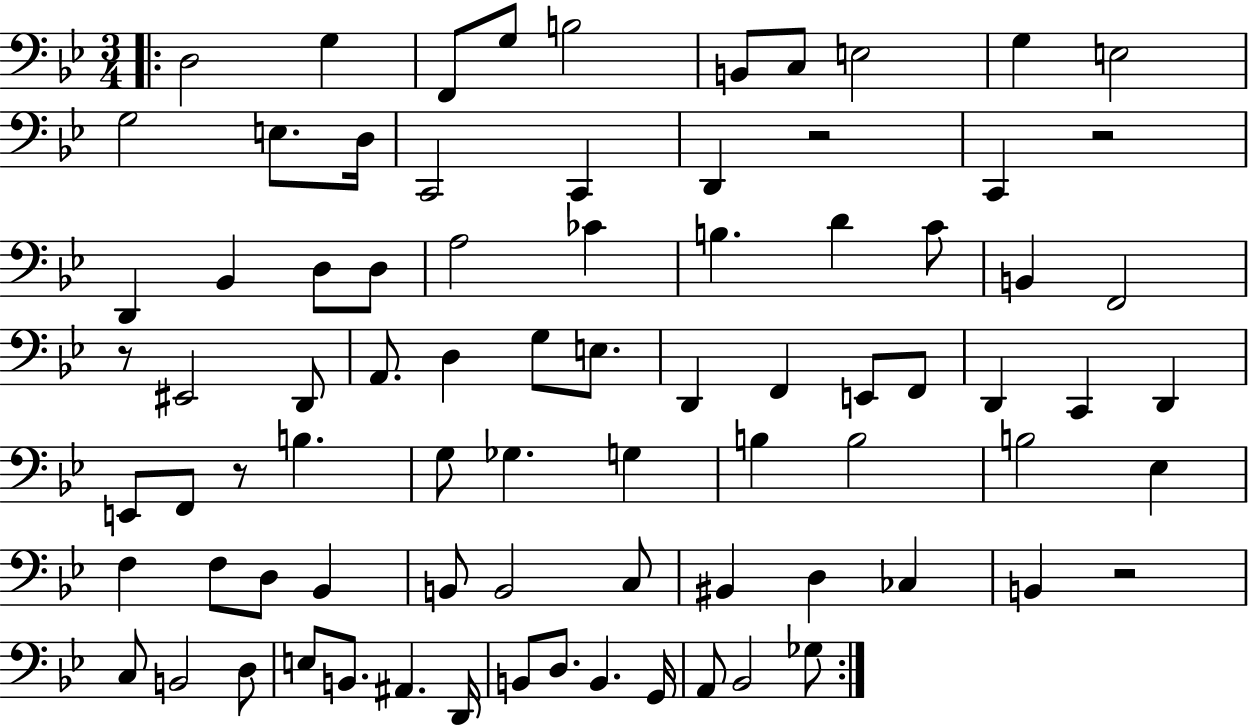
X:1
T:
M:3/4
L:1/8
K:Bb clef=bass
|: D,4 G,2 | F,, G, =B,4 | =B,, C, =E,4 | G,2 =E,4 |
G,4 =E,3/2 D,/2 | C,,4 C,,2 | D,,2 z4 | C,,2 z4 |
D,,2 B,,2 D, D, | A,4 _C2 | =B,3 D2 C | =B,,2 F,,4 |
z ^E,,4 D,, | A,,3/2 D,2 G, =E,3/2 | D,,2 F,,2 =E,, F,, | D,,2 C,,2 D,,2 |
=E,, F,, z =B,3 | G, _G,3 =G,2 | =B,2 =B,4 | =B,4 E,2 |
F,2 F, D, B,,2 | =B,, =B,,4 C, | ^B,,2 D,2 _C,2 | =B,,2 z4 |
C, =B,,4 D, | =E, =B,,3/2 ^A,,3 D,,/2 | =B,, D,3/2 =B,,3 G,,/2 | A,, B,,4 _G, :|